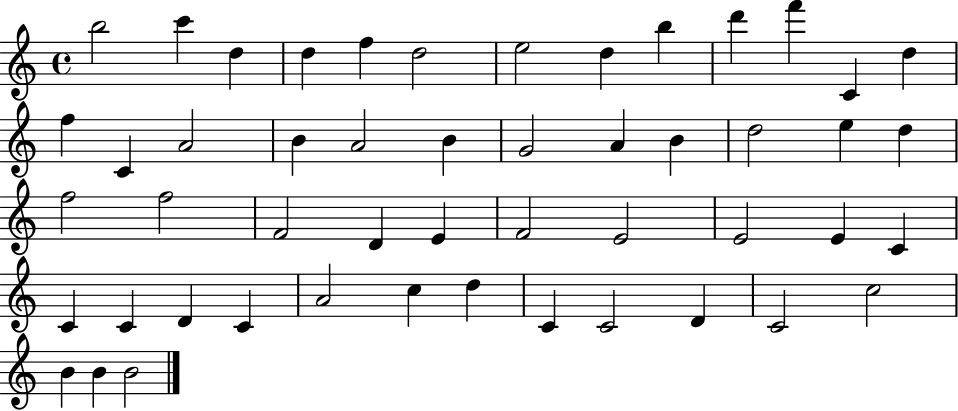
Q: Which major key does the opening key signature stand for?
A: C major